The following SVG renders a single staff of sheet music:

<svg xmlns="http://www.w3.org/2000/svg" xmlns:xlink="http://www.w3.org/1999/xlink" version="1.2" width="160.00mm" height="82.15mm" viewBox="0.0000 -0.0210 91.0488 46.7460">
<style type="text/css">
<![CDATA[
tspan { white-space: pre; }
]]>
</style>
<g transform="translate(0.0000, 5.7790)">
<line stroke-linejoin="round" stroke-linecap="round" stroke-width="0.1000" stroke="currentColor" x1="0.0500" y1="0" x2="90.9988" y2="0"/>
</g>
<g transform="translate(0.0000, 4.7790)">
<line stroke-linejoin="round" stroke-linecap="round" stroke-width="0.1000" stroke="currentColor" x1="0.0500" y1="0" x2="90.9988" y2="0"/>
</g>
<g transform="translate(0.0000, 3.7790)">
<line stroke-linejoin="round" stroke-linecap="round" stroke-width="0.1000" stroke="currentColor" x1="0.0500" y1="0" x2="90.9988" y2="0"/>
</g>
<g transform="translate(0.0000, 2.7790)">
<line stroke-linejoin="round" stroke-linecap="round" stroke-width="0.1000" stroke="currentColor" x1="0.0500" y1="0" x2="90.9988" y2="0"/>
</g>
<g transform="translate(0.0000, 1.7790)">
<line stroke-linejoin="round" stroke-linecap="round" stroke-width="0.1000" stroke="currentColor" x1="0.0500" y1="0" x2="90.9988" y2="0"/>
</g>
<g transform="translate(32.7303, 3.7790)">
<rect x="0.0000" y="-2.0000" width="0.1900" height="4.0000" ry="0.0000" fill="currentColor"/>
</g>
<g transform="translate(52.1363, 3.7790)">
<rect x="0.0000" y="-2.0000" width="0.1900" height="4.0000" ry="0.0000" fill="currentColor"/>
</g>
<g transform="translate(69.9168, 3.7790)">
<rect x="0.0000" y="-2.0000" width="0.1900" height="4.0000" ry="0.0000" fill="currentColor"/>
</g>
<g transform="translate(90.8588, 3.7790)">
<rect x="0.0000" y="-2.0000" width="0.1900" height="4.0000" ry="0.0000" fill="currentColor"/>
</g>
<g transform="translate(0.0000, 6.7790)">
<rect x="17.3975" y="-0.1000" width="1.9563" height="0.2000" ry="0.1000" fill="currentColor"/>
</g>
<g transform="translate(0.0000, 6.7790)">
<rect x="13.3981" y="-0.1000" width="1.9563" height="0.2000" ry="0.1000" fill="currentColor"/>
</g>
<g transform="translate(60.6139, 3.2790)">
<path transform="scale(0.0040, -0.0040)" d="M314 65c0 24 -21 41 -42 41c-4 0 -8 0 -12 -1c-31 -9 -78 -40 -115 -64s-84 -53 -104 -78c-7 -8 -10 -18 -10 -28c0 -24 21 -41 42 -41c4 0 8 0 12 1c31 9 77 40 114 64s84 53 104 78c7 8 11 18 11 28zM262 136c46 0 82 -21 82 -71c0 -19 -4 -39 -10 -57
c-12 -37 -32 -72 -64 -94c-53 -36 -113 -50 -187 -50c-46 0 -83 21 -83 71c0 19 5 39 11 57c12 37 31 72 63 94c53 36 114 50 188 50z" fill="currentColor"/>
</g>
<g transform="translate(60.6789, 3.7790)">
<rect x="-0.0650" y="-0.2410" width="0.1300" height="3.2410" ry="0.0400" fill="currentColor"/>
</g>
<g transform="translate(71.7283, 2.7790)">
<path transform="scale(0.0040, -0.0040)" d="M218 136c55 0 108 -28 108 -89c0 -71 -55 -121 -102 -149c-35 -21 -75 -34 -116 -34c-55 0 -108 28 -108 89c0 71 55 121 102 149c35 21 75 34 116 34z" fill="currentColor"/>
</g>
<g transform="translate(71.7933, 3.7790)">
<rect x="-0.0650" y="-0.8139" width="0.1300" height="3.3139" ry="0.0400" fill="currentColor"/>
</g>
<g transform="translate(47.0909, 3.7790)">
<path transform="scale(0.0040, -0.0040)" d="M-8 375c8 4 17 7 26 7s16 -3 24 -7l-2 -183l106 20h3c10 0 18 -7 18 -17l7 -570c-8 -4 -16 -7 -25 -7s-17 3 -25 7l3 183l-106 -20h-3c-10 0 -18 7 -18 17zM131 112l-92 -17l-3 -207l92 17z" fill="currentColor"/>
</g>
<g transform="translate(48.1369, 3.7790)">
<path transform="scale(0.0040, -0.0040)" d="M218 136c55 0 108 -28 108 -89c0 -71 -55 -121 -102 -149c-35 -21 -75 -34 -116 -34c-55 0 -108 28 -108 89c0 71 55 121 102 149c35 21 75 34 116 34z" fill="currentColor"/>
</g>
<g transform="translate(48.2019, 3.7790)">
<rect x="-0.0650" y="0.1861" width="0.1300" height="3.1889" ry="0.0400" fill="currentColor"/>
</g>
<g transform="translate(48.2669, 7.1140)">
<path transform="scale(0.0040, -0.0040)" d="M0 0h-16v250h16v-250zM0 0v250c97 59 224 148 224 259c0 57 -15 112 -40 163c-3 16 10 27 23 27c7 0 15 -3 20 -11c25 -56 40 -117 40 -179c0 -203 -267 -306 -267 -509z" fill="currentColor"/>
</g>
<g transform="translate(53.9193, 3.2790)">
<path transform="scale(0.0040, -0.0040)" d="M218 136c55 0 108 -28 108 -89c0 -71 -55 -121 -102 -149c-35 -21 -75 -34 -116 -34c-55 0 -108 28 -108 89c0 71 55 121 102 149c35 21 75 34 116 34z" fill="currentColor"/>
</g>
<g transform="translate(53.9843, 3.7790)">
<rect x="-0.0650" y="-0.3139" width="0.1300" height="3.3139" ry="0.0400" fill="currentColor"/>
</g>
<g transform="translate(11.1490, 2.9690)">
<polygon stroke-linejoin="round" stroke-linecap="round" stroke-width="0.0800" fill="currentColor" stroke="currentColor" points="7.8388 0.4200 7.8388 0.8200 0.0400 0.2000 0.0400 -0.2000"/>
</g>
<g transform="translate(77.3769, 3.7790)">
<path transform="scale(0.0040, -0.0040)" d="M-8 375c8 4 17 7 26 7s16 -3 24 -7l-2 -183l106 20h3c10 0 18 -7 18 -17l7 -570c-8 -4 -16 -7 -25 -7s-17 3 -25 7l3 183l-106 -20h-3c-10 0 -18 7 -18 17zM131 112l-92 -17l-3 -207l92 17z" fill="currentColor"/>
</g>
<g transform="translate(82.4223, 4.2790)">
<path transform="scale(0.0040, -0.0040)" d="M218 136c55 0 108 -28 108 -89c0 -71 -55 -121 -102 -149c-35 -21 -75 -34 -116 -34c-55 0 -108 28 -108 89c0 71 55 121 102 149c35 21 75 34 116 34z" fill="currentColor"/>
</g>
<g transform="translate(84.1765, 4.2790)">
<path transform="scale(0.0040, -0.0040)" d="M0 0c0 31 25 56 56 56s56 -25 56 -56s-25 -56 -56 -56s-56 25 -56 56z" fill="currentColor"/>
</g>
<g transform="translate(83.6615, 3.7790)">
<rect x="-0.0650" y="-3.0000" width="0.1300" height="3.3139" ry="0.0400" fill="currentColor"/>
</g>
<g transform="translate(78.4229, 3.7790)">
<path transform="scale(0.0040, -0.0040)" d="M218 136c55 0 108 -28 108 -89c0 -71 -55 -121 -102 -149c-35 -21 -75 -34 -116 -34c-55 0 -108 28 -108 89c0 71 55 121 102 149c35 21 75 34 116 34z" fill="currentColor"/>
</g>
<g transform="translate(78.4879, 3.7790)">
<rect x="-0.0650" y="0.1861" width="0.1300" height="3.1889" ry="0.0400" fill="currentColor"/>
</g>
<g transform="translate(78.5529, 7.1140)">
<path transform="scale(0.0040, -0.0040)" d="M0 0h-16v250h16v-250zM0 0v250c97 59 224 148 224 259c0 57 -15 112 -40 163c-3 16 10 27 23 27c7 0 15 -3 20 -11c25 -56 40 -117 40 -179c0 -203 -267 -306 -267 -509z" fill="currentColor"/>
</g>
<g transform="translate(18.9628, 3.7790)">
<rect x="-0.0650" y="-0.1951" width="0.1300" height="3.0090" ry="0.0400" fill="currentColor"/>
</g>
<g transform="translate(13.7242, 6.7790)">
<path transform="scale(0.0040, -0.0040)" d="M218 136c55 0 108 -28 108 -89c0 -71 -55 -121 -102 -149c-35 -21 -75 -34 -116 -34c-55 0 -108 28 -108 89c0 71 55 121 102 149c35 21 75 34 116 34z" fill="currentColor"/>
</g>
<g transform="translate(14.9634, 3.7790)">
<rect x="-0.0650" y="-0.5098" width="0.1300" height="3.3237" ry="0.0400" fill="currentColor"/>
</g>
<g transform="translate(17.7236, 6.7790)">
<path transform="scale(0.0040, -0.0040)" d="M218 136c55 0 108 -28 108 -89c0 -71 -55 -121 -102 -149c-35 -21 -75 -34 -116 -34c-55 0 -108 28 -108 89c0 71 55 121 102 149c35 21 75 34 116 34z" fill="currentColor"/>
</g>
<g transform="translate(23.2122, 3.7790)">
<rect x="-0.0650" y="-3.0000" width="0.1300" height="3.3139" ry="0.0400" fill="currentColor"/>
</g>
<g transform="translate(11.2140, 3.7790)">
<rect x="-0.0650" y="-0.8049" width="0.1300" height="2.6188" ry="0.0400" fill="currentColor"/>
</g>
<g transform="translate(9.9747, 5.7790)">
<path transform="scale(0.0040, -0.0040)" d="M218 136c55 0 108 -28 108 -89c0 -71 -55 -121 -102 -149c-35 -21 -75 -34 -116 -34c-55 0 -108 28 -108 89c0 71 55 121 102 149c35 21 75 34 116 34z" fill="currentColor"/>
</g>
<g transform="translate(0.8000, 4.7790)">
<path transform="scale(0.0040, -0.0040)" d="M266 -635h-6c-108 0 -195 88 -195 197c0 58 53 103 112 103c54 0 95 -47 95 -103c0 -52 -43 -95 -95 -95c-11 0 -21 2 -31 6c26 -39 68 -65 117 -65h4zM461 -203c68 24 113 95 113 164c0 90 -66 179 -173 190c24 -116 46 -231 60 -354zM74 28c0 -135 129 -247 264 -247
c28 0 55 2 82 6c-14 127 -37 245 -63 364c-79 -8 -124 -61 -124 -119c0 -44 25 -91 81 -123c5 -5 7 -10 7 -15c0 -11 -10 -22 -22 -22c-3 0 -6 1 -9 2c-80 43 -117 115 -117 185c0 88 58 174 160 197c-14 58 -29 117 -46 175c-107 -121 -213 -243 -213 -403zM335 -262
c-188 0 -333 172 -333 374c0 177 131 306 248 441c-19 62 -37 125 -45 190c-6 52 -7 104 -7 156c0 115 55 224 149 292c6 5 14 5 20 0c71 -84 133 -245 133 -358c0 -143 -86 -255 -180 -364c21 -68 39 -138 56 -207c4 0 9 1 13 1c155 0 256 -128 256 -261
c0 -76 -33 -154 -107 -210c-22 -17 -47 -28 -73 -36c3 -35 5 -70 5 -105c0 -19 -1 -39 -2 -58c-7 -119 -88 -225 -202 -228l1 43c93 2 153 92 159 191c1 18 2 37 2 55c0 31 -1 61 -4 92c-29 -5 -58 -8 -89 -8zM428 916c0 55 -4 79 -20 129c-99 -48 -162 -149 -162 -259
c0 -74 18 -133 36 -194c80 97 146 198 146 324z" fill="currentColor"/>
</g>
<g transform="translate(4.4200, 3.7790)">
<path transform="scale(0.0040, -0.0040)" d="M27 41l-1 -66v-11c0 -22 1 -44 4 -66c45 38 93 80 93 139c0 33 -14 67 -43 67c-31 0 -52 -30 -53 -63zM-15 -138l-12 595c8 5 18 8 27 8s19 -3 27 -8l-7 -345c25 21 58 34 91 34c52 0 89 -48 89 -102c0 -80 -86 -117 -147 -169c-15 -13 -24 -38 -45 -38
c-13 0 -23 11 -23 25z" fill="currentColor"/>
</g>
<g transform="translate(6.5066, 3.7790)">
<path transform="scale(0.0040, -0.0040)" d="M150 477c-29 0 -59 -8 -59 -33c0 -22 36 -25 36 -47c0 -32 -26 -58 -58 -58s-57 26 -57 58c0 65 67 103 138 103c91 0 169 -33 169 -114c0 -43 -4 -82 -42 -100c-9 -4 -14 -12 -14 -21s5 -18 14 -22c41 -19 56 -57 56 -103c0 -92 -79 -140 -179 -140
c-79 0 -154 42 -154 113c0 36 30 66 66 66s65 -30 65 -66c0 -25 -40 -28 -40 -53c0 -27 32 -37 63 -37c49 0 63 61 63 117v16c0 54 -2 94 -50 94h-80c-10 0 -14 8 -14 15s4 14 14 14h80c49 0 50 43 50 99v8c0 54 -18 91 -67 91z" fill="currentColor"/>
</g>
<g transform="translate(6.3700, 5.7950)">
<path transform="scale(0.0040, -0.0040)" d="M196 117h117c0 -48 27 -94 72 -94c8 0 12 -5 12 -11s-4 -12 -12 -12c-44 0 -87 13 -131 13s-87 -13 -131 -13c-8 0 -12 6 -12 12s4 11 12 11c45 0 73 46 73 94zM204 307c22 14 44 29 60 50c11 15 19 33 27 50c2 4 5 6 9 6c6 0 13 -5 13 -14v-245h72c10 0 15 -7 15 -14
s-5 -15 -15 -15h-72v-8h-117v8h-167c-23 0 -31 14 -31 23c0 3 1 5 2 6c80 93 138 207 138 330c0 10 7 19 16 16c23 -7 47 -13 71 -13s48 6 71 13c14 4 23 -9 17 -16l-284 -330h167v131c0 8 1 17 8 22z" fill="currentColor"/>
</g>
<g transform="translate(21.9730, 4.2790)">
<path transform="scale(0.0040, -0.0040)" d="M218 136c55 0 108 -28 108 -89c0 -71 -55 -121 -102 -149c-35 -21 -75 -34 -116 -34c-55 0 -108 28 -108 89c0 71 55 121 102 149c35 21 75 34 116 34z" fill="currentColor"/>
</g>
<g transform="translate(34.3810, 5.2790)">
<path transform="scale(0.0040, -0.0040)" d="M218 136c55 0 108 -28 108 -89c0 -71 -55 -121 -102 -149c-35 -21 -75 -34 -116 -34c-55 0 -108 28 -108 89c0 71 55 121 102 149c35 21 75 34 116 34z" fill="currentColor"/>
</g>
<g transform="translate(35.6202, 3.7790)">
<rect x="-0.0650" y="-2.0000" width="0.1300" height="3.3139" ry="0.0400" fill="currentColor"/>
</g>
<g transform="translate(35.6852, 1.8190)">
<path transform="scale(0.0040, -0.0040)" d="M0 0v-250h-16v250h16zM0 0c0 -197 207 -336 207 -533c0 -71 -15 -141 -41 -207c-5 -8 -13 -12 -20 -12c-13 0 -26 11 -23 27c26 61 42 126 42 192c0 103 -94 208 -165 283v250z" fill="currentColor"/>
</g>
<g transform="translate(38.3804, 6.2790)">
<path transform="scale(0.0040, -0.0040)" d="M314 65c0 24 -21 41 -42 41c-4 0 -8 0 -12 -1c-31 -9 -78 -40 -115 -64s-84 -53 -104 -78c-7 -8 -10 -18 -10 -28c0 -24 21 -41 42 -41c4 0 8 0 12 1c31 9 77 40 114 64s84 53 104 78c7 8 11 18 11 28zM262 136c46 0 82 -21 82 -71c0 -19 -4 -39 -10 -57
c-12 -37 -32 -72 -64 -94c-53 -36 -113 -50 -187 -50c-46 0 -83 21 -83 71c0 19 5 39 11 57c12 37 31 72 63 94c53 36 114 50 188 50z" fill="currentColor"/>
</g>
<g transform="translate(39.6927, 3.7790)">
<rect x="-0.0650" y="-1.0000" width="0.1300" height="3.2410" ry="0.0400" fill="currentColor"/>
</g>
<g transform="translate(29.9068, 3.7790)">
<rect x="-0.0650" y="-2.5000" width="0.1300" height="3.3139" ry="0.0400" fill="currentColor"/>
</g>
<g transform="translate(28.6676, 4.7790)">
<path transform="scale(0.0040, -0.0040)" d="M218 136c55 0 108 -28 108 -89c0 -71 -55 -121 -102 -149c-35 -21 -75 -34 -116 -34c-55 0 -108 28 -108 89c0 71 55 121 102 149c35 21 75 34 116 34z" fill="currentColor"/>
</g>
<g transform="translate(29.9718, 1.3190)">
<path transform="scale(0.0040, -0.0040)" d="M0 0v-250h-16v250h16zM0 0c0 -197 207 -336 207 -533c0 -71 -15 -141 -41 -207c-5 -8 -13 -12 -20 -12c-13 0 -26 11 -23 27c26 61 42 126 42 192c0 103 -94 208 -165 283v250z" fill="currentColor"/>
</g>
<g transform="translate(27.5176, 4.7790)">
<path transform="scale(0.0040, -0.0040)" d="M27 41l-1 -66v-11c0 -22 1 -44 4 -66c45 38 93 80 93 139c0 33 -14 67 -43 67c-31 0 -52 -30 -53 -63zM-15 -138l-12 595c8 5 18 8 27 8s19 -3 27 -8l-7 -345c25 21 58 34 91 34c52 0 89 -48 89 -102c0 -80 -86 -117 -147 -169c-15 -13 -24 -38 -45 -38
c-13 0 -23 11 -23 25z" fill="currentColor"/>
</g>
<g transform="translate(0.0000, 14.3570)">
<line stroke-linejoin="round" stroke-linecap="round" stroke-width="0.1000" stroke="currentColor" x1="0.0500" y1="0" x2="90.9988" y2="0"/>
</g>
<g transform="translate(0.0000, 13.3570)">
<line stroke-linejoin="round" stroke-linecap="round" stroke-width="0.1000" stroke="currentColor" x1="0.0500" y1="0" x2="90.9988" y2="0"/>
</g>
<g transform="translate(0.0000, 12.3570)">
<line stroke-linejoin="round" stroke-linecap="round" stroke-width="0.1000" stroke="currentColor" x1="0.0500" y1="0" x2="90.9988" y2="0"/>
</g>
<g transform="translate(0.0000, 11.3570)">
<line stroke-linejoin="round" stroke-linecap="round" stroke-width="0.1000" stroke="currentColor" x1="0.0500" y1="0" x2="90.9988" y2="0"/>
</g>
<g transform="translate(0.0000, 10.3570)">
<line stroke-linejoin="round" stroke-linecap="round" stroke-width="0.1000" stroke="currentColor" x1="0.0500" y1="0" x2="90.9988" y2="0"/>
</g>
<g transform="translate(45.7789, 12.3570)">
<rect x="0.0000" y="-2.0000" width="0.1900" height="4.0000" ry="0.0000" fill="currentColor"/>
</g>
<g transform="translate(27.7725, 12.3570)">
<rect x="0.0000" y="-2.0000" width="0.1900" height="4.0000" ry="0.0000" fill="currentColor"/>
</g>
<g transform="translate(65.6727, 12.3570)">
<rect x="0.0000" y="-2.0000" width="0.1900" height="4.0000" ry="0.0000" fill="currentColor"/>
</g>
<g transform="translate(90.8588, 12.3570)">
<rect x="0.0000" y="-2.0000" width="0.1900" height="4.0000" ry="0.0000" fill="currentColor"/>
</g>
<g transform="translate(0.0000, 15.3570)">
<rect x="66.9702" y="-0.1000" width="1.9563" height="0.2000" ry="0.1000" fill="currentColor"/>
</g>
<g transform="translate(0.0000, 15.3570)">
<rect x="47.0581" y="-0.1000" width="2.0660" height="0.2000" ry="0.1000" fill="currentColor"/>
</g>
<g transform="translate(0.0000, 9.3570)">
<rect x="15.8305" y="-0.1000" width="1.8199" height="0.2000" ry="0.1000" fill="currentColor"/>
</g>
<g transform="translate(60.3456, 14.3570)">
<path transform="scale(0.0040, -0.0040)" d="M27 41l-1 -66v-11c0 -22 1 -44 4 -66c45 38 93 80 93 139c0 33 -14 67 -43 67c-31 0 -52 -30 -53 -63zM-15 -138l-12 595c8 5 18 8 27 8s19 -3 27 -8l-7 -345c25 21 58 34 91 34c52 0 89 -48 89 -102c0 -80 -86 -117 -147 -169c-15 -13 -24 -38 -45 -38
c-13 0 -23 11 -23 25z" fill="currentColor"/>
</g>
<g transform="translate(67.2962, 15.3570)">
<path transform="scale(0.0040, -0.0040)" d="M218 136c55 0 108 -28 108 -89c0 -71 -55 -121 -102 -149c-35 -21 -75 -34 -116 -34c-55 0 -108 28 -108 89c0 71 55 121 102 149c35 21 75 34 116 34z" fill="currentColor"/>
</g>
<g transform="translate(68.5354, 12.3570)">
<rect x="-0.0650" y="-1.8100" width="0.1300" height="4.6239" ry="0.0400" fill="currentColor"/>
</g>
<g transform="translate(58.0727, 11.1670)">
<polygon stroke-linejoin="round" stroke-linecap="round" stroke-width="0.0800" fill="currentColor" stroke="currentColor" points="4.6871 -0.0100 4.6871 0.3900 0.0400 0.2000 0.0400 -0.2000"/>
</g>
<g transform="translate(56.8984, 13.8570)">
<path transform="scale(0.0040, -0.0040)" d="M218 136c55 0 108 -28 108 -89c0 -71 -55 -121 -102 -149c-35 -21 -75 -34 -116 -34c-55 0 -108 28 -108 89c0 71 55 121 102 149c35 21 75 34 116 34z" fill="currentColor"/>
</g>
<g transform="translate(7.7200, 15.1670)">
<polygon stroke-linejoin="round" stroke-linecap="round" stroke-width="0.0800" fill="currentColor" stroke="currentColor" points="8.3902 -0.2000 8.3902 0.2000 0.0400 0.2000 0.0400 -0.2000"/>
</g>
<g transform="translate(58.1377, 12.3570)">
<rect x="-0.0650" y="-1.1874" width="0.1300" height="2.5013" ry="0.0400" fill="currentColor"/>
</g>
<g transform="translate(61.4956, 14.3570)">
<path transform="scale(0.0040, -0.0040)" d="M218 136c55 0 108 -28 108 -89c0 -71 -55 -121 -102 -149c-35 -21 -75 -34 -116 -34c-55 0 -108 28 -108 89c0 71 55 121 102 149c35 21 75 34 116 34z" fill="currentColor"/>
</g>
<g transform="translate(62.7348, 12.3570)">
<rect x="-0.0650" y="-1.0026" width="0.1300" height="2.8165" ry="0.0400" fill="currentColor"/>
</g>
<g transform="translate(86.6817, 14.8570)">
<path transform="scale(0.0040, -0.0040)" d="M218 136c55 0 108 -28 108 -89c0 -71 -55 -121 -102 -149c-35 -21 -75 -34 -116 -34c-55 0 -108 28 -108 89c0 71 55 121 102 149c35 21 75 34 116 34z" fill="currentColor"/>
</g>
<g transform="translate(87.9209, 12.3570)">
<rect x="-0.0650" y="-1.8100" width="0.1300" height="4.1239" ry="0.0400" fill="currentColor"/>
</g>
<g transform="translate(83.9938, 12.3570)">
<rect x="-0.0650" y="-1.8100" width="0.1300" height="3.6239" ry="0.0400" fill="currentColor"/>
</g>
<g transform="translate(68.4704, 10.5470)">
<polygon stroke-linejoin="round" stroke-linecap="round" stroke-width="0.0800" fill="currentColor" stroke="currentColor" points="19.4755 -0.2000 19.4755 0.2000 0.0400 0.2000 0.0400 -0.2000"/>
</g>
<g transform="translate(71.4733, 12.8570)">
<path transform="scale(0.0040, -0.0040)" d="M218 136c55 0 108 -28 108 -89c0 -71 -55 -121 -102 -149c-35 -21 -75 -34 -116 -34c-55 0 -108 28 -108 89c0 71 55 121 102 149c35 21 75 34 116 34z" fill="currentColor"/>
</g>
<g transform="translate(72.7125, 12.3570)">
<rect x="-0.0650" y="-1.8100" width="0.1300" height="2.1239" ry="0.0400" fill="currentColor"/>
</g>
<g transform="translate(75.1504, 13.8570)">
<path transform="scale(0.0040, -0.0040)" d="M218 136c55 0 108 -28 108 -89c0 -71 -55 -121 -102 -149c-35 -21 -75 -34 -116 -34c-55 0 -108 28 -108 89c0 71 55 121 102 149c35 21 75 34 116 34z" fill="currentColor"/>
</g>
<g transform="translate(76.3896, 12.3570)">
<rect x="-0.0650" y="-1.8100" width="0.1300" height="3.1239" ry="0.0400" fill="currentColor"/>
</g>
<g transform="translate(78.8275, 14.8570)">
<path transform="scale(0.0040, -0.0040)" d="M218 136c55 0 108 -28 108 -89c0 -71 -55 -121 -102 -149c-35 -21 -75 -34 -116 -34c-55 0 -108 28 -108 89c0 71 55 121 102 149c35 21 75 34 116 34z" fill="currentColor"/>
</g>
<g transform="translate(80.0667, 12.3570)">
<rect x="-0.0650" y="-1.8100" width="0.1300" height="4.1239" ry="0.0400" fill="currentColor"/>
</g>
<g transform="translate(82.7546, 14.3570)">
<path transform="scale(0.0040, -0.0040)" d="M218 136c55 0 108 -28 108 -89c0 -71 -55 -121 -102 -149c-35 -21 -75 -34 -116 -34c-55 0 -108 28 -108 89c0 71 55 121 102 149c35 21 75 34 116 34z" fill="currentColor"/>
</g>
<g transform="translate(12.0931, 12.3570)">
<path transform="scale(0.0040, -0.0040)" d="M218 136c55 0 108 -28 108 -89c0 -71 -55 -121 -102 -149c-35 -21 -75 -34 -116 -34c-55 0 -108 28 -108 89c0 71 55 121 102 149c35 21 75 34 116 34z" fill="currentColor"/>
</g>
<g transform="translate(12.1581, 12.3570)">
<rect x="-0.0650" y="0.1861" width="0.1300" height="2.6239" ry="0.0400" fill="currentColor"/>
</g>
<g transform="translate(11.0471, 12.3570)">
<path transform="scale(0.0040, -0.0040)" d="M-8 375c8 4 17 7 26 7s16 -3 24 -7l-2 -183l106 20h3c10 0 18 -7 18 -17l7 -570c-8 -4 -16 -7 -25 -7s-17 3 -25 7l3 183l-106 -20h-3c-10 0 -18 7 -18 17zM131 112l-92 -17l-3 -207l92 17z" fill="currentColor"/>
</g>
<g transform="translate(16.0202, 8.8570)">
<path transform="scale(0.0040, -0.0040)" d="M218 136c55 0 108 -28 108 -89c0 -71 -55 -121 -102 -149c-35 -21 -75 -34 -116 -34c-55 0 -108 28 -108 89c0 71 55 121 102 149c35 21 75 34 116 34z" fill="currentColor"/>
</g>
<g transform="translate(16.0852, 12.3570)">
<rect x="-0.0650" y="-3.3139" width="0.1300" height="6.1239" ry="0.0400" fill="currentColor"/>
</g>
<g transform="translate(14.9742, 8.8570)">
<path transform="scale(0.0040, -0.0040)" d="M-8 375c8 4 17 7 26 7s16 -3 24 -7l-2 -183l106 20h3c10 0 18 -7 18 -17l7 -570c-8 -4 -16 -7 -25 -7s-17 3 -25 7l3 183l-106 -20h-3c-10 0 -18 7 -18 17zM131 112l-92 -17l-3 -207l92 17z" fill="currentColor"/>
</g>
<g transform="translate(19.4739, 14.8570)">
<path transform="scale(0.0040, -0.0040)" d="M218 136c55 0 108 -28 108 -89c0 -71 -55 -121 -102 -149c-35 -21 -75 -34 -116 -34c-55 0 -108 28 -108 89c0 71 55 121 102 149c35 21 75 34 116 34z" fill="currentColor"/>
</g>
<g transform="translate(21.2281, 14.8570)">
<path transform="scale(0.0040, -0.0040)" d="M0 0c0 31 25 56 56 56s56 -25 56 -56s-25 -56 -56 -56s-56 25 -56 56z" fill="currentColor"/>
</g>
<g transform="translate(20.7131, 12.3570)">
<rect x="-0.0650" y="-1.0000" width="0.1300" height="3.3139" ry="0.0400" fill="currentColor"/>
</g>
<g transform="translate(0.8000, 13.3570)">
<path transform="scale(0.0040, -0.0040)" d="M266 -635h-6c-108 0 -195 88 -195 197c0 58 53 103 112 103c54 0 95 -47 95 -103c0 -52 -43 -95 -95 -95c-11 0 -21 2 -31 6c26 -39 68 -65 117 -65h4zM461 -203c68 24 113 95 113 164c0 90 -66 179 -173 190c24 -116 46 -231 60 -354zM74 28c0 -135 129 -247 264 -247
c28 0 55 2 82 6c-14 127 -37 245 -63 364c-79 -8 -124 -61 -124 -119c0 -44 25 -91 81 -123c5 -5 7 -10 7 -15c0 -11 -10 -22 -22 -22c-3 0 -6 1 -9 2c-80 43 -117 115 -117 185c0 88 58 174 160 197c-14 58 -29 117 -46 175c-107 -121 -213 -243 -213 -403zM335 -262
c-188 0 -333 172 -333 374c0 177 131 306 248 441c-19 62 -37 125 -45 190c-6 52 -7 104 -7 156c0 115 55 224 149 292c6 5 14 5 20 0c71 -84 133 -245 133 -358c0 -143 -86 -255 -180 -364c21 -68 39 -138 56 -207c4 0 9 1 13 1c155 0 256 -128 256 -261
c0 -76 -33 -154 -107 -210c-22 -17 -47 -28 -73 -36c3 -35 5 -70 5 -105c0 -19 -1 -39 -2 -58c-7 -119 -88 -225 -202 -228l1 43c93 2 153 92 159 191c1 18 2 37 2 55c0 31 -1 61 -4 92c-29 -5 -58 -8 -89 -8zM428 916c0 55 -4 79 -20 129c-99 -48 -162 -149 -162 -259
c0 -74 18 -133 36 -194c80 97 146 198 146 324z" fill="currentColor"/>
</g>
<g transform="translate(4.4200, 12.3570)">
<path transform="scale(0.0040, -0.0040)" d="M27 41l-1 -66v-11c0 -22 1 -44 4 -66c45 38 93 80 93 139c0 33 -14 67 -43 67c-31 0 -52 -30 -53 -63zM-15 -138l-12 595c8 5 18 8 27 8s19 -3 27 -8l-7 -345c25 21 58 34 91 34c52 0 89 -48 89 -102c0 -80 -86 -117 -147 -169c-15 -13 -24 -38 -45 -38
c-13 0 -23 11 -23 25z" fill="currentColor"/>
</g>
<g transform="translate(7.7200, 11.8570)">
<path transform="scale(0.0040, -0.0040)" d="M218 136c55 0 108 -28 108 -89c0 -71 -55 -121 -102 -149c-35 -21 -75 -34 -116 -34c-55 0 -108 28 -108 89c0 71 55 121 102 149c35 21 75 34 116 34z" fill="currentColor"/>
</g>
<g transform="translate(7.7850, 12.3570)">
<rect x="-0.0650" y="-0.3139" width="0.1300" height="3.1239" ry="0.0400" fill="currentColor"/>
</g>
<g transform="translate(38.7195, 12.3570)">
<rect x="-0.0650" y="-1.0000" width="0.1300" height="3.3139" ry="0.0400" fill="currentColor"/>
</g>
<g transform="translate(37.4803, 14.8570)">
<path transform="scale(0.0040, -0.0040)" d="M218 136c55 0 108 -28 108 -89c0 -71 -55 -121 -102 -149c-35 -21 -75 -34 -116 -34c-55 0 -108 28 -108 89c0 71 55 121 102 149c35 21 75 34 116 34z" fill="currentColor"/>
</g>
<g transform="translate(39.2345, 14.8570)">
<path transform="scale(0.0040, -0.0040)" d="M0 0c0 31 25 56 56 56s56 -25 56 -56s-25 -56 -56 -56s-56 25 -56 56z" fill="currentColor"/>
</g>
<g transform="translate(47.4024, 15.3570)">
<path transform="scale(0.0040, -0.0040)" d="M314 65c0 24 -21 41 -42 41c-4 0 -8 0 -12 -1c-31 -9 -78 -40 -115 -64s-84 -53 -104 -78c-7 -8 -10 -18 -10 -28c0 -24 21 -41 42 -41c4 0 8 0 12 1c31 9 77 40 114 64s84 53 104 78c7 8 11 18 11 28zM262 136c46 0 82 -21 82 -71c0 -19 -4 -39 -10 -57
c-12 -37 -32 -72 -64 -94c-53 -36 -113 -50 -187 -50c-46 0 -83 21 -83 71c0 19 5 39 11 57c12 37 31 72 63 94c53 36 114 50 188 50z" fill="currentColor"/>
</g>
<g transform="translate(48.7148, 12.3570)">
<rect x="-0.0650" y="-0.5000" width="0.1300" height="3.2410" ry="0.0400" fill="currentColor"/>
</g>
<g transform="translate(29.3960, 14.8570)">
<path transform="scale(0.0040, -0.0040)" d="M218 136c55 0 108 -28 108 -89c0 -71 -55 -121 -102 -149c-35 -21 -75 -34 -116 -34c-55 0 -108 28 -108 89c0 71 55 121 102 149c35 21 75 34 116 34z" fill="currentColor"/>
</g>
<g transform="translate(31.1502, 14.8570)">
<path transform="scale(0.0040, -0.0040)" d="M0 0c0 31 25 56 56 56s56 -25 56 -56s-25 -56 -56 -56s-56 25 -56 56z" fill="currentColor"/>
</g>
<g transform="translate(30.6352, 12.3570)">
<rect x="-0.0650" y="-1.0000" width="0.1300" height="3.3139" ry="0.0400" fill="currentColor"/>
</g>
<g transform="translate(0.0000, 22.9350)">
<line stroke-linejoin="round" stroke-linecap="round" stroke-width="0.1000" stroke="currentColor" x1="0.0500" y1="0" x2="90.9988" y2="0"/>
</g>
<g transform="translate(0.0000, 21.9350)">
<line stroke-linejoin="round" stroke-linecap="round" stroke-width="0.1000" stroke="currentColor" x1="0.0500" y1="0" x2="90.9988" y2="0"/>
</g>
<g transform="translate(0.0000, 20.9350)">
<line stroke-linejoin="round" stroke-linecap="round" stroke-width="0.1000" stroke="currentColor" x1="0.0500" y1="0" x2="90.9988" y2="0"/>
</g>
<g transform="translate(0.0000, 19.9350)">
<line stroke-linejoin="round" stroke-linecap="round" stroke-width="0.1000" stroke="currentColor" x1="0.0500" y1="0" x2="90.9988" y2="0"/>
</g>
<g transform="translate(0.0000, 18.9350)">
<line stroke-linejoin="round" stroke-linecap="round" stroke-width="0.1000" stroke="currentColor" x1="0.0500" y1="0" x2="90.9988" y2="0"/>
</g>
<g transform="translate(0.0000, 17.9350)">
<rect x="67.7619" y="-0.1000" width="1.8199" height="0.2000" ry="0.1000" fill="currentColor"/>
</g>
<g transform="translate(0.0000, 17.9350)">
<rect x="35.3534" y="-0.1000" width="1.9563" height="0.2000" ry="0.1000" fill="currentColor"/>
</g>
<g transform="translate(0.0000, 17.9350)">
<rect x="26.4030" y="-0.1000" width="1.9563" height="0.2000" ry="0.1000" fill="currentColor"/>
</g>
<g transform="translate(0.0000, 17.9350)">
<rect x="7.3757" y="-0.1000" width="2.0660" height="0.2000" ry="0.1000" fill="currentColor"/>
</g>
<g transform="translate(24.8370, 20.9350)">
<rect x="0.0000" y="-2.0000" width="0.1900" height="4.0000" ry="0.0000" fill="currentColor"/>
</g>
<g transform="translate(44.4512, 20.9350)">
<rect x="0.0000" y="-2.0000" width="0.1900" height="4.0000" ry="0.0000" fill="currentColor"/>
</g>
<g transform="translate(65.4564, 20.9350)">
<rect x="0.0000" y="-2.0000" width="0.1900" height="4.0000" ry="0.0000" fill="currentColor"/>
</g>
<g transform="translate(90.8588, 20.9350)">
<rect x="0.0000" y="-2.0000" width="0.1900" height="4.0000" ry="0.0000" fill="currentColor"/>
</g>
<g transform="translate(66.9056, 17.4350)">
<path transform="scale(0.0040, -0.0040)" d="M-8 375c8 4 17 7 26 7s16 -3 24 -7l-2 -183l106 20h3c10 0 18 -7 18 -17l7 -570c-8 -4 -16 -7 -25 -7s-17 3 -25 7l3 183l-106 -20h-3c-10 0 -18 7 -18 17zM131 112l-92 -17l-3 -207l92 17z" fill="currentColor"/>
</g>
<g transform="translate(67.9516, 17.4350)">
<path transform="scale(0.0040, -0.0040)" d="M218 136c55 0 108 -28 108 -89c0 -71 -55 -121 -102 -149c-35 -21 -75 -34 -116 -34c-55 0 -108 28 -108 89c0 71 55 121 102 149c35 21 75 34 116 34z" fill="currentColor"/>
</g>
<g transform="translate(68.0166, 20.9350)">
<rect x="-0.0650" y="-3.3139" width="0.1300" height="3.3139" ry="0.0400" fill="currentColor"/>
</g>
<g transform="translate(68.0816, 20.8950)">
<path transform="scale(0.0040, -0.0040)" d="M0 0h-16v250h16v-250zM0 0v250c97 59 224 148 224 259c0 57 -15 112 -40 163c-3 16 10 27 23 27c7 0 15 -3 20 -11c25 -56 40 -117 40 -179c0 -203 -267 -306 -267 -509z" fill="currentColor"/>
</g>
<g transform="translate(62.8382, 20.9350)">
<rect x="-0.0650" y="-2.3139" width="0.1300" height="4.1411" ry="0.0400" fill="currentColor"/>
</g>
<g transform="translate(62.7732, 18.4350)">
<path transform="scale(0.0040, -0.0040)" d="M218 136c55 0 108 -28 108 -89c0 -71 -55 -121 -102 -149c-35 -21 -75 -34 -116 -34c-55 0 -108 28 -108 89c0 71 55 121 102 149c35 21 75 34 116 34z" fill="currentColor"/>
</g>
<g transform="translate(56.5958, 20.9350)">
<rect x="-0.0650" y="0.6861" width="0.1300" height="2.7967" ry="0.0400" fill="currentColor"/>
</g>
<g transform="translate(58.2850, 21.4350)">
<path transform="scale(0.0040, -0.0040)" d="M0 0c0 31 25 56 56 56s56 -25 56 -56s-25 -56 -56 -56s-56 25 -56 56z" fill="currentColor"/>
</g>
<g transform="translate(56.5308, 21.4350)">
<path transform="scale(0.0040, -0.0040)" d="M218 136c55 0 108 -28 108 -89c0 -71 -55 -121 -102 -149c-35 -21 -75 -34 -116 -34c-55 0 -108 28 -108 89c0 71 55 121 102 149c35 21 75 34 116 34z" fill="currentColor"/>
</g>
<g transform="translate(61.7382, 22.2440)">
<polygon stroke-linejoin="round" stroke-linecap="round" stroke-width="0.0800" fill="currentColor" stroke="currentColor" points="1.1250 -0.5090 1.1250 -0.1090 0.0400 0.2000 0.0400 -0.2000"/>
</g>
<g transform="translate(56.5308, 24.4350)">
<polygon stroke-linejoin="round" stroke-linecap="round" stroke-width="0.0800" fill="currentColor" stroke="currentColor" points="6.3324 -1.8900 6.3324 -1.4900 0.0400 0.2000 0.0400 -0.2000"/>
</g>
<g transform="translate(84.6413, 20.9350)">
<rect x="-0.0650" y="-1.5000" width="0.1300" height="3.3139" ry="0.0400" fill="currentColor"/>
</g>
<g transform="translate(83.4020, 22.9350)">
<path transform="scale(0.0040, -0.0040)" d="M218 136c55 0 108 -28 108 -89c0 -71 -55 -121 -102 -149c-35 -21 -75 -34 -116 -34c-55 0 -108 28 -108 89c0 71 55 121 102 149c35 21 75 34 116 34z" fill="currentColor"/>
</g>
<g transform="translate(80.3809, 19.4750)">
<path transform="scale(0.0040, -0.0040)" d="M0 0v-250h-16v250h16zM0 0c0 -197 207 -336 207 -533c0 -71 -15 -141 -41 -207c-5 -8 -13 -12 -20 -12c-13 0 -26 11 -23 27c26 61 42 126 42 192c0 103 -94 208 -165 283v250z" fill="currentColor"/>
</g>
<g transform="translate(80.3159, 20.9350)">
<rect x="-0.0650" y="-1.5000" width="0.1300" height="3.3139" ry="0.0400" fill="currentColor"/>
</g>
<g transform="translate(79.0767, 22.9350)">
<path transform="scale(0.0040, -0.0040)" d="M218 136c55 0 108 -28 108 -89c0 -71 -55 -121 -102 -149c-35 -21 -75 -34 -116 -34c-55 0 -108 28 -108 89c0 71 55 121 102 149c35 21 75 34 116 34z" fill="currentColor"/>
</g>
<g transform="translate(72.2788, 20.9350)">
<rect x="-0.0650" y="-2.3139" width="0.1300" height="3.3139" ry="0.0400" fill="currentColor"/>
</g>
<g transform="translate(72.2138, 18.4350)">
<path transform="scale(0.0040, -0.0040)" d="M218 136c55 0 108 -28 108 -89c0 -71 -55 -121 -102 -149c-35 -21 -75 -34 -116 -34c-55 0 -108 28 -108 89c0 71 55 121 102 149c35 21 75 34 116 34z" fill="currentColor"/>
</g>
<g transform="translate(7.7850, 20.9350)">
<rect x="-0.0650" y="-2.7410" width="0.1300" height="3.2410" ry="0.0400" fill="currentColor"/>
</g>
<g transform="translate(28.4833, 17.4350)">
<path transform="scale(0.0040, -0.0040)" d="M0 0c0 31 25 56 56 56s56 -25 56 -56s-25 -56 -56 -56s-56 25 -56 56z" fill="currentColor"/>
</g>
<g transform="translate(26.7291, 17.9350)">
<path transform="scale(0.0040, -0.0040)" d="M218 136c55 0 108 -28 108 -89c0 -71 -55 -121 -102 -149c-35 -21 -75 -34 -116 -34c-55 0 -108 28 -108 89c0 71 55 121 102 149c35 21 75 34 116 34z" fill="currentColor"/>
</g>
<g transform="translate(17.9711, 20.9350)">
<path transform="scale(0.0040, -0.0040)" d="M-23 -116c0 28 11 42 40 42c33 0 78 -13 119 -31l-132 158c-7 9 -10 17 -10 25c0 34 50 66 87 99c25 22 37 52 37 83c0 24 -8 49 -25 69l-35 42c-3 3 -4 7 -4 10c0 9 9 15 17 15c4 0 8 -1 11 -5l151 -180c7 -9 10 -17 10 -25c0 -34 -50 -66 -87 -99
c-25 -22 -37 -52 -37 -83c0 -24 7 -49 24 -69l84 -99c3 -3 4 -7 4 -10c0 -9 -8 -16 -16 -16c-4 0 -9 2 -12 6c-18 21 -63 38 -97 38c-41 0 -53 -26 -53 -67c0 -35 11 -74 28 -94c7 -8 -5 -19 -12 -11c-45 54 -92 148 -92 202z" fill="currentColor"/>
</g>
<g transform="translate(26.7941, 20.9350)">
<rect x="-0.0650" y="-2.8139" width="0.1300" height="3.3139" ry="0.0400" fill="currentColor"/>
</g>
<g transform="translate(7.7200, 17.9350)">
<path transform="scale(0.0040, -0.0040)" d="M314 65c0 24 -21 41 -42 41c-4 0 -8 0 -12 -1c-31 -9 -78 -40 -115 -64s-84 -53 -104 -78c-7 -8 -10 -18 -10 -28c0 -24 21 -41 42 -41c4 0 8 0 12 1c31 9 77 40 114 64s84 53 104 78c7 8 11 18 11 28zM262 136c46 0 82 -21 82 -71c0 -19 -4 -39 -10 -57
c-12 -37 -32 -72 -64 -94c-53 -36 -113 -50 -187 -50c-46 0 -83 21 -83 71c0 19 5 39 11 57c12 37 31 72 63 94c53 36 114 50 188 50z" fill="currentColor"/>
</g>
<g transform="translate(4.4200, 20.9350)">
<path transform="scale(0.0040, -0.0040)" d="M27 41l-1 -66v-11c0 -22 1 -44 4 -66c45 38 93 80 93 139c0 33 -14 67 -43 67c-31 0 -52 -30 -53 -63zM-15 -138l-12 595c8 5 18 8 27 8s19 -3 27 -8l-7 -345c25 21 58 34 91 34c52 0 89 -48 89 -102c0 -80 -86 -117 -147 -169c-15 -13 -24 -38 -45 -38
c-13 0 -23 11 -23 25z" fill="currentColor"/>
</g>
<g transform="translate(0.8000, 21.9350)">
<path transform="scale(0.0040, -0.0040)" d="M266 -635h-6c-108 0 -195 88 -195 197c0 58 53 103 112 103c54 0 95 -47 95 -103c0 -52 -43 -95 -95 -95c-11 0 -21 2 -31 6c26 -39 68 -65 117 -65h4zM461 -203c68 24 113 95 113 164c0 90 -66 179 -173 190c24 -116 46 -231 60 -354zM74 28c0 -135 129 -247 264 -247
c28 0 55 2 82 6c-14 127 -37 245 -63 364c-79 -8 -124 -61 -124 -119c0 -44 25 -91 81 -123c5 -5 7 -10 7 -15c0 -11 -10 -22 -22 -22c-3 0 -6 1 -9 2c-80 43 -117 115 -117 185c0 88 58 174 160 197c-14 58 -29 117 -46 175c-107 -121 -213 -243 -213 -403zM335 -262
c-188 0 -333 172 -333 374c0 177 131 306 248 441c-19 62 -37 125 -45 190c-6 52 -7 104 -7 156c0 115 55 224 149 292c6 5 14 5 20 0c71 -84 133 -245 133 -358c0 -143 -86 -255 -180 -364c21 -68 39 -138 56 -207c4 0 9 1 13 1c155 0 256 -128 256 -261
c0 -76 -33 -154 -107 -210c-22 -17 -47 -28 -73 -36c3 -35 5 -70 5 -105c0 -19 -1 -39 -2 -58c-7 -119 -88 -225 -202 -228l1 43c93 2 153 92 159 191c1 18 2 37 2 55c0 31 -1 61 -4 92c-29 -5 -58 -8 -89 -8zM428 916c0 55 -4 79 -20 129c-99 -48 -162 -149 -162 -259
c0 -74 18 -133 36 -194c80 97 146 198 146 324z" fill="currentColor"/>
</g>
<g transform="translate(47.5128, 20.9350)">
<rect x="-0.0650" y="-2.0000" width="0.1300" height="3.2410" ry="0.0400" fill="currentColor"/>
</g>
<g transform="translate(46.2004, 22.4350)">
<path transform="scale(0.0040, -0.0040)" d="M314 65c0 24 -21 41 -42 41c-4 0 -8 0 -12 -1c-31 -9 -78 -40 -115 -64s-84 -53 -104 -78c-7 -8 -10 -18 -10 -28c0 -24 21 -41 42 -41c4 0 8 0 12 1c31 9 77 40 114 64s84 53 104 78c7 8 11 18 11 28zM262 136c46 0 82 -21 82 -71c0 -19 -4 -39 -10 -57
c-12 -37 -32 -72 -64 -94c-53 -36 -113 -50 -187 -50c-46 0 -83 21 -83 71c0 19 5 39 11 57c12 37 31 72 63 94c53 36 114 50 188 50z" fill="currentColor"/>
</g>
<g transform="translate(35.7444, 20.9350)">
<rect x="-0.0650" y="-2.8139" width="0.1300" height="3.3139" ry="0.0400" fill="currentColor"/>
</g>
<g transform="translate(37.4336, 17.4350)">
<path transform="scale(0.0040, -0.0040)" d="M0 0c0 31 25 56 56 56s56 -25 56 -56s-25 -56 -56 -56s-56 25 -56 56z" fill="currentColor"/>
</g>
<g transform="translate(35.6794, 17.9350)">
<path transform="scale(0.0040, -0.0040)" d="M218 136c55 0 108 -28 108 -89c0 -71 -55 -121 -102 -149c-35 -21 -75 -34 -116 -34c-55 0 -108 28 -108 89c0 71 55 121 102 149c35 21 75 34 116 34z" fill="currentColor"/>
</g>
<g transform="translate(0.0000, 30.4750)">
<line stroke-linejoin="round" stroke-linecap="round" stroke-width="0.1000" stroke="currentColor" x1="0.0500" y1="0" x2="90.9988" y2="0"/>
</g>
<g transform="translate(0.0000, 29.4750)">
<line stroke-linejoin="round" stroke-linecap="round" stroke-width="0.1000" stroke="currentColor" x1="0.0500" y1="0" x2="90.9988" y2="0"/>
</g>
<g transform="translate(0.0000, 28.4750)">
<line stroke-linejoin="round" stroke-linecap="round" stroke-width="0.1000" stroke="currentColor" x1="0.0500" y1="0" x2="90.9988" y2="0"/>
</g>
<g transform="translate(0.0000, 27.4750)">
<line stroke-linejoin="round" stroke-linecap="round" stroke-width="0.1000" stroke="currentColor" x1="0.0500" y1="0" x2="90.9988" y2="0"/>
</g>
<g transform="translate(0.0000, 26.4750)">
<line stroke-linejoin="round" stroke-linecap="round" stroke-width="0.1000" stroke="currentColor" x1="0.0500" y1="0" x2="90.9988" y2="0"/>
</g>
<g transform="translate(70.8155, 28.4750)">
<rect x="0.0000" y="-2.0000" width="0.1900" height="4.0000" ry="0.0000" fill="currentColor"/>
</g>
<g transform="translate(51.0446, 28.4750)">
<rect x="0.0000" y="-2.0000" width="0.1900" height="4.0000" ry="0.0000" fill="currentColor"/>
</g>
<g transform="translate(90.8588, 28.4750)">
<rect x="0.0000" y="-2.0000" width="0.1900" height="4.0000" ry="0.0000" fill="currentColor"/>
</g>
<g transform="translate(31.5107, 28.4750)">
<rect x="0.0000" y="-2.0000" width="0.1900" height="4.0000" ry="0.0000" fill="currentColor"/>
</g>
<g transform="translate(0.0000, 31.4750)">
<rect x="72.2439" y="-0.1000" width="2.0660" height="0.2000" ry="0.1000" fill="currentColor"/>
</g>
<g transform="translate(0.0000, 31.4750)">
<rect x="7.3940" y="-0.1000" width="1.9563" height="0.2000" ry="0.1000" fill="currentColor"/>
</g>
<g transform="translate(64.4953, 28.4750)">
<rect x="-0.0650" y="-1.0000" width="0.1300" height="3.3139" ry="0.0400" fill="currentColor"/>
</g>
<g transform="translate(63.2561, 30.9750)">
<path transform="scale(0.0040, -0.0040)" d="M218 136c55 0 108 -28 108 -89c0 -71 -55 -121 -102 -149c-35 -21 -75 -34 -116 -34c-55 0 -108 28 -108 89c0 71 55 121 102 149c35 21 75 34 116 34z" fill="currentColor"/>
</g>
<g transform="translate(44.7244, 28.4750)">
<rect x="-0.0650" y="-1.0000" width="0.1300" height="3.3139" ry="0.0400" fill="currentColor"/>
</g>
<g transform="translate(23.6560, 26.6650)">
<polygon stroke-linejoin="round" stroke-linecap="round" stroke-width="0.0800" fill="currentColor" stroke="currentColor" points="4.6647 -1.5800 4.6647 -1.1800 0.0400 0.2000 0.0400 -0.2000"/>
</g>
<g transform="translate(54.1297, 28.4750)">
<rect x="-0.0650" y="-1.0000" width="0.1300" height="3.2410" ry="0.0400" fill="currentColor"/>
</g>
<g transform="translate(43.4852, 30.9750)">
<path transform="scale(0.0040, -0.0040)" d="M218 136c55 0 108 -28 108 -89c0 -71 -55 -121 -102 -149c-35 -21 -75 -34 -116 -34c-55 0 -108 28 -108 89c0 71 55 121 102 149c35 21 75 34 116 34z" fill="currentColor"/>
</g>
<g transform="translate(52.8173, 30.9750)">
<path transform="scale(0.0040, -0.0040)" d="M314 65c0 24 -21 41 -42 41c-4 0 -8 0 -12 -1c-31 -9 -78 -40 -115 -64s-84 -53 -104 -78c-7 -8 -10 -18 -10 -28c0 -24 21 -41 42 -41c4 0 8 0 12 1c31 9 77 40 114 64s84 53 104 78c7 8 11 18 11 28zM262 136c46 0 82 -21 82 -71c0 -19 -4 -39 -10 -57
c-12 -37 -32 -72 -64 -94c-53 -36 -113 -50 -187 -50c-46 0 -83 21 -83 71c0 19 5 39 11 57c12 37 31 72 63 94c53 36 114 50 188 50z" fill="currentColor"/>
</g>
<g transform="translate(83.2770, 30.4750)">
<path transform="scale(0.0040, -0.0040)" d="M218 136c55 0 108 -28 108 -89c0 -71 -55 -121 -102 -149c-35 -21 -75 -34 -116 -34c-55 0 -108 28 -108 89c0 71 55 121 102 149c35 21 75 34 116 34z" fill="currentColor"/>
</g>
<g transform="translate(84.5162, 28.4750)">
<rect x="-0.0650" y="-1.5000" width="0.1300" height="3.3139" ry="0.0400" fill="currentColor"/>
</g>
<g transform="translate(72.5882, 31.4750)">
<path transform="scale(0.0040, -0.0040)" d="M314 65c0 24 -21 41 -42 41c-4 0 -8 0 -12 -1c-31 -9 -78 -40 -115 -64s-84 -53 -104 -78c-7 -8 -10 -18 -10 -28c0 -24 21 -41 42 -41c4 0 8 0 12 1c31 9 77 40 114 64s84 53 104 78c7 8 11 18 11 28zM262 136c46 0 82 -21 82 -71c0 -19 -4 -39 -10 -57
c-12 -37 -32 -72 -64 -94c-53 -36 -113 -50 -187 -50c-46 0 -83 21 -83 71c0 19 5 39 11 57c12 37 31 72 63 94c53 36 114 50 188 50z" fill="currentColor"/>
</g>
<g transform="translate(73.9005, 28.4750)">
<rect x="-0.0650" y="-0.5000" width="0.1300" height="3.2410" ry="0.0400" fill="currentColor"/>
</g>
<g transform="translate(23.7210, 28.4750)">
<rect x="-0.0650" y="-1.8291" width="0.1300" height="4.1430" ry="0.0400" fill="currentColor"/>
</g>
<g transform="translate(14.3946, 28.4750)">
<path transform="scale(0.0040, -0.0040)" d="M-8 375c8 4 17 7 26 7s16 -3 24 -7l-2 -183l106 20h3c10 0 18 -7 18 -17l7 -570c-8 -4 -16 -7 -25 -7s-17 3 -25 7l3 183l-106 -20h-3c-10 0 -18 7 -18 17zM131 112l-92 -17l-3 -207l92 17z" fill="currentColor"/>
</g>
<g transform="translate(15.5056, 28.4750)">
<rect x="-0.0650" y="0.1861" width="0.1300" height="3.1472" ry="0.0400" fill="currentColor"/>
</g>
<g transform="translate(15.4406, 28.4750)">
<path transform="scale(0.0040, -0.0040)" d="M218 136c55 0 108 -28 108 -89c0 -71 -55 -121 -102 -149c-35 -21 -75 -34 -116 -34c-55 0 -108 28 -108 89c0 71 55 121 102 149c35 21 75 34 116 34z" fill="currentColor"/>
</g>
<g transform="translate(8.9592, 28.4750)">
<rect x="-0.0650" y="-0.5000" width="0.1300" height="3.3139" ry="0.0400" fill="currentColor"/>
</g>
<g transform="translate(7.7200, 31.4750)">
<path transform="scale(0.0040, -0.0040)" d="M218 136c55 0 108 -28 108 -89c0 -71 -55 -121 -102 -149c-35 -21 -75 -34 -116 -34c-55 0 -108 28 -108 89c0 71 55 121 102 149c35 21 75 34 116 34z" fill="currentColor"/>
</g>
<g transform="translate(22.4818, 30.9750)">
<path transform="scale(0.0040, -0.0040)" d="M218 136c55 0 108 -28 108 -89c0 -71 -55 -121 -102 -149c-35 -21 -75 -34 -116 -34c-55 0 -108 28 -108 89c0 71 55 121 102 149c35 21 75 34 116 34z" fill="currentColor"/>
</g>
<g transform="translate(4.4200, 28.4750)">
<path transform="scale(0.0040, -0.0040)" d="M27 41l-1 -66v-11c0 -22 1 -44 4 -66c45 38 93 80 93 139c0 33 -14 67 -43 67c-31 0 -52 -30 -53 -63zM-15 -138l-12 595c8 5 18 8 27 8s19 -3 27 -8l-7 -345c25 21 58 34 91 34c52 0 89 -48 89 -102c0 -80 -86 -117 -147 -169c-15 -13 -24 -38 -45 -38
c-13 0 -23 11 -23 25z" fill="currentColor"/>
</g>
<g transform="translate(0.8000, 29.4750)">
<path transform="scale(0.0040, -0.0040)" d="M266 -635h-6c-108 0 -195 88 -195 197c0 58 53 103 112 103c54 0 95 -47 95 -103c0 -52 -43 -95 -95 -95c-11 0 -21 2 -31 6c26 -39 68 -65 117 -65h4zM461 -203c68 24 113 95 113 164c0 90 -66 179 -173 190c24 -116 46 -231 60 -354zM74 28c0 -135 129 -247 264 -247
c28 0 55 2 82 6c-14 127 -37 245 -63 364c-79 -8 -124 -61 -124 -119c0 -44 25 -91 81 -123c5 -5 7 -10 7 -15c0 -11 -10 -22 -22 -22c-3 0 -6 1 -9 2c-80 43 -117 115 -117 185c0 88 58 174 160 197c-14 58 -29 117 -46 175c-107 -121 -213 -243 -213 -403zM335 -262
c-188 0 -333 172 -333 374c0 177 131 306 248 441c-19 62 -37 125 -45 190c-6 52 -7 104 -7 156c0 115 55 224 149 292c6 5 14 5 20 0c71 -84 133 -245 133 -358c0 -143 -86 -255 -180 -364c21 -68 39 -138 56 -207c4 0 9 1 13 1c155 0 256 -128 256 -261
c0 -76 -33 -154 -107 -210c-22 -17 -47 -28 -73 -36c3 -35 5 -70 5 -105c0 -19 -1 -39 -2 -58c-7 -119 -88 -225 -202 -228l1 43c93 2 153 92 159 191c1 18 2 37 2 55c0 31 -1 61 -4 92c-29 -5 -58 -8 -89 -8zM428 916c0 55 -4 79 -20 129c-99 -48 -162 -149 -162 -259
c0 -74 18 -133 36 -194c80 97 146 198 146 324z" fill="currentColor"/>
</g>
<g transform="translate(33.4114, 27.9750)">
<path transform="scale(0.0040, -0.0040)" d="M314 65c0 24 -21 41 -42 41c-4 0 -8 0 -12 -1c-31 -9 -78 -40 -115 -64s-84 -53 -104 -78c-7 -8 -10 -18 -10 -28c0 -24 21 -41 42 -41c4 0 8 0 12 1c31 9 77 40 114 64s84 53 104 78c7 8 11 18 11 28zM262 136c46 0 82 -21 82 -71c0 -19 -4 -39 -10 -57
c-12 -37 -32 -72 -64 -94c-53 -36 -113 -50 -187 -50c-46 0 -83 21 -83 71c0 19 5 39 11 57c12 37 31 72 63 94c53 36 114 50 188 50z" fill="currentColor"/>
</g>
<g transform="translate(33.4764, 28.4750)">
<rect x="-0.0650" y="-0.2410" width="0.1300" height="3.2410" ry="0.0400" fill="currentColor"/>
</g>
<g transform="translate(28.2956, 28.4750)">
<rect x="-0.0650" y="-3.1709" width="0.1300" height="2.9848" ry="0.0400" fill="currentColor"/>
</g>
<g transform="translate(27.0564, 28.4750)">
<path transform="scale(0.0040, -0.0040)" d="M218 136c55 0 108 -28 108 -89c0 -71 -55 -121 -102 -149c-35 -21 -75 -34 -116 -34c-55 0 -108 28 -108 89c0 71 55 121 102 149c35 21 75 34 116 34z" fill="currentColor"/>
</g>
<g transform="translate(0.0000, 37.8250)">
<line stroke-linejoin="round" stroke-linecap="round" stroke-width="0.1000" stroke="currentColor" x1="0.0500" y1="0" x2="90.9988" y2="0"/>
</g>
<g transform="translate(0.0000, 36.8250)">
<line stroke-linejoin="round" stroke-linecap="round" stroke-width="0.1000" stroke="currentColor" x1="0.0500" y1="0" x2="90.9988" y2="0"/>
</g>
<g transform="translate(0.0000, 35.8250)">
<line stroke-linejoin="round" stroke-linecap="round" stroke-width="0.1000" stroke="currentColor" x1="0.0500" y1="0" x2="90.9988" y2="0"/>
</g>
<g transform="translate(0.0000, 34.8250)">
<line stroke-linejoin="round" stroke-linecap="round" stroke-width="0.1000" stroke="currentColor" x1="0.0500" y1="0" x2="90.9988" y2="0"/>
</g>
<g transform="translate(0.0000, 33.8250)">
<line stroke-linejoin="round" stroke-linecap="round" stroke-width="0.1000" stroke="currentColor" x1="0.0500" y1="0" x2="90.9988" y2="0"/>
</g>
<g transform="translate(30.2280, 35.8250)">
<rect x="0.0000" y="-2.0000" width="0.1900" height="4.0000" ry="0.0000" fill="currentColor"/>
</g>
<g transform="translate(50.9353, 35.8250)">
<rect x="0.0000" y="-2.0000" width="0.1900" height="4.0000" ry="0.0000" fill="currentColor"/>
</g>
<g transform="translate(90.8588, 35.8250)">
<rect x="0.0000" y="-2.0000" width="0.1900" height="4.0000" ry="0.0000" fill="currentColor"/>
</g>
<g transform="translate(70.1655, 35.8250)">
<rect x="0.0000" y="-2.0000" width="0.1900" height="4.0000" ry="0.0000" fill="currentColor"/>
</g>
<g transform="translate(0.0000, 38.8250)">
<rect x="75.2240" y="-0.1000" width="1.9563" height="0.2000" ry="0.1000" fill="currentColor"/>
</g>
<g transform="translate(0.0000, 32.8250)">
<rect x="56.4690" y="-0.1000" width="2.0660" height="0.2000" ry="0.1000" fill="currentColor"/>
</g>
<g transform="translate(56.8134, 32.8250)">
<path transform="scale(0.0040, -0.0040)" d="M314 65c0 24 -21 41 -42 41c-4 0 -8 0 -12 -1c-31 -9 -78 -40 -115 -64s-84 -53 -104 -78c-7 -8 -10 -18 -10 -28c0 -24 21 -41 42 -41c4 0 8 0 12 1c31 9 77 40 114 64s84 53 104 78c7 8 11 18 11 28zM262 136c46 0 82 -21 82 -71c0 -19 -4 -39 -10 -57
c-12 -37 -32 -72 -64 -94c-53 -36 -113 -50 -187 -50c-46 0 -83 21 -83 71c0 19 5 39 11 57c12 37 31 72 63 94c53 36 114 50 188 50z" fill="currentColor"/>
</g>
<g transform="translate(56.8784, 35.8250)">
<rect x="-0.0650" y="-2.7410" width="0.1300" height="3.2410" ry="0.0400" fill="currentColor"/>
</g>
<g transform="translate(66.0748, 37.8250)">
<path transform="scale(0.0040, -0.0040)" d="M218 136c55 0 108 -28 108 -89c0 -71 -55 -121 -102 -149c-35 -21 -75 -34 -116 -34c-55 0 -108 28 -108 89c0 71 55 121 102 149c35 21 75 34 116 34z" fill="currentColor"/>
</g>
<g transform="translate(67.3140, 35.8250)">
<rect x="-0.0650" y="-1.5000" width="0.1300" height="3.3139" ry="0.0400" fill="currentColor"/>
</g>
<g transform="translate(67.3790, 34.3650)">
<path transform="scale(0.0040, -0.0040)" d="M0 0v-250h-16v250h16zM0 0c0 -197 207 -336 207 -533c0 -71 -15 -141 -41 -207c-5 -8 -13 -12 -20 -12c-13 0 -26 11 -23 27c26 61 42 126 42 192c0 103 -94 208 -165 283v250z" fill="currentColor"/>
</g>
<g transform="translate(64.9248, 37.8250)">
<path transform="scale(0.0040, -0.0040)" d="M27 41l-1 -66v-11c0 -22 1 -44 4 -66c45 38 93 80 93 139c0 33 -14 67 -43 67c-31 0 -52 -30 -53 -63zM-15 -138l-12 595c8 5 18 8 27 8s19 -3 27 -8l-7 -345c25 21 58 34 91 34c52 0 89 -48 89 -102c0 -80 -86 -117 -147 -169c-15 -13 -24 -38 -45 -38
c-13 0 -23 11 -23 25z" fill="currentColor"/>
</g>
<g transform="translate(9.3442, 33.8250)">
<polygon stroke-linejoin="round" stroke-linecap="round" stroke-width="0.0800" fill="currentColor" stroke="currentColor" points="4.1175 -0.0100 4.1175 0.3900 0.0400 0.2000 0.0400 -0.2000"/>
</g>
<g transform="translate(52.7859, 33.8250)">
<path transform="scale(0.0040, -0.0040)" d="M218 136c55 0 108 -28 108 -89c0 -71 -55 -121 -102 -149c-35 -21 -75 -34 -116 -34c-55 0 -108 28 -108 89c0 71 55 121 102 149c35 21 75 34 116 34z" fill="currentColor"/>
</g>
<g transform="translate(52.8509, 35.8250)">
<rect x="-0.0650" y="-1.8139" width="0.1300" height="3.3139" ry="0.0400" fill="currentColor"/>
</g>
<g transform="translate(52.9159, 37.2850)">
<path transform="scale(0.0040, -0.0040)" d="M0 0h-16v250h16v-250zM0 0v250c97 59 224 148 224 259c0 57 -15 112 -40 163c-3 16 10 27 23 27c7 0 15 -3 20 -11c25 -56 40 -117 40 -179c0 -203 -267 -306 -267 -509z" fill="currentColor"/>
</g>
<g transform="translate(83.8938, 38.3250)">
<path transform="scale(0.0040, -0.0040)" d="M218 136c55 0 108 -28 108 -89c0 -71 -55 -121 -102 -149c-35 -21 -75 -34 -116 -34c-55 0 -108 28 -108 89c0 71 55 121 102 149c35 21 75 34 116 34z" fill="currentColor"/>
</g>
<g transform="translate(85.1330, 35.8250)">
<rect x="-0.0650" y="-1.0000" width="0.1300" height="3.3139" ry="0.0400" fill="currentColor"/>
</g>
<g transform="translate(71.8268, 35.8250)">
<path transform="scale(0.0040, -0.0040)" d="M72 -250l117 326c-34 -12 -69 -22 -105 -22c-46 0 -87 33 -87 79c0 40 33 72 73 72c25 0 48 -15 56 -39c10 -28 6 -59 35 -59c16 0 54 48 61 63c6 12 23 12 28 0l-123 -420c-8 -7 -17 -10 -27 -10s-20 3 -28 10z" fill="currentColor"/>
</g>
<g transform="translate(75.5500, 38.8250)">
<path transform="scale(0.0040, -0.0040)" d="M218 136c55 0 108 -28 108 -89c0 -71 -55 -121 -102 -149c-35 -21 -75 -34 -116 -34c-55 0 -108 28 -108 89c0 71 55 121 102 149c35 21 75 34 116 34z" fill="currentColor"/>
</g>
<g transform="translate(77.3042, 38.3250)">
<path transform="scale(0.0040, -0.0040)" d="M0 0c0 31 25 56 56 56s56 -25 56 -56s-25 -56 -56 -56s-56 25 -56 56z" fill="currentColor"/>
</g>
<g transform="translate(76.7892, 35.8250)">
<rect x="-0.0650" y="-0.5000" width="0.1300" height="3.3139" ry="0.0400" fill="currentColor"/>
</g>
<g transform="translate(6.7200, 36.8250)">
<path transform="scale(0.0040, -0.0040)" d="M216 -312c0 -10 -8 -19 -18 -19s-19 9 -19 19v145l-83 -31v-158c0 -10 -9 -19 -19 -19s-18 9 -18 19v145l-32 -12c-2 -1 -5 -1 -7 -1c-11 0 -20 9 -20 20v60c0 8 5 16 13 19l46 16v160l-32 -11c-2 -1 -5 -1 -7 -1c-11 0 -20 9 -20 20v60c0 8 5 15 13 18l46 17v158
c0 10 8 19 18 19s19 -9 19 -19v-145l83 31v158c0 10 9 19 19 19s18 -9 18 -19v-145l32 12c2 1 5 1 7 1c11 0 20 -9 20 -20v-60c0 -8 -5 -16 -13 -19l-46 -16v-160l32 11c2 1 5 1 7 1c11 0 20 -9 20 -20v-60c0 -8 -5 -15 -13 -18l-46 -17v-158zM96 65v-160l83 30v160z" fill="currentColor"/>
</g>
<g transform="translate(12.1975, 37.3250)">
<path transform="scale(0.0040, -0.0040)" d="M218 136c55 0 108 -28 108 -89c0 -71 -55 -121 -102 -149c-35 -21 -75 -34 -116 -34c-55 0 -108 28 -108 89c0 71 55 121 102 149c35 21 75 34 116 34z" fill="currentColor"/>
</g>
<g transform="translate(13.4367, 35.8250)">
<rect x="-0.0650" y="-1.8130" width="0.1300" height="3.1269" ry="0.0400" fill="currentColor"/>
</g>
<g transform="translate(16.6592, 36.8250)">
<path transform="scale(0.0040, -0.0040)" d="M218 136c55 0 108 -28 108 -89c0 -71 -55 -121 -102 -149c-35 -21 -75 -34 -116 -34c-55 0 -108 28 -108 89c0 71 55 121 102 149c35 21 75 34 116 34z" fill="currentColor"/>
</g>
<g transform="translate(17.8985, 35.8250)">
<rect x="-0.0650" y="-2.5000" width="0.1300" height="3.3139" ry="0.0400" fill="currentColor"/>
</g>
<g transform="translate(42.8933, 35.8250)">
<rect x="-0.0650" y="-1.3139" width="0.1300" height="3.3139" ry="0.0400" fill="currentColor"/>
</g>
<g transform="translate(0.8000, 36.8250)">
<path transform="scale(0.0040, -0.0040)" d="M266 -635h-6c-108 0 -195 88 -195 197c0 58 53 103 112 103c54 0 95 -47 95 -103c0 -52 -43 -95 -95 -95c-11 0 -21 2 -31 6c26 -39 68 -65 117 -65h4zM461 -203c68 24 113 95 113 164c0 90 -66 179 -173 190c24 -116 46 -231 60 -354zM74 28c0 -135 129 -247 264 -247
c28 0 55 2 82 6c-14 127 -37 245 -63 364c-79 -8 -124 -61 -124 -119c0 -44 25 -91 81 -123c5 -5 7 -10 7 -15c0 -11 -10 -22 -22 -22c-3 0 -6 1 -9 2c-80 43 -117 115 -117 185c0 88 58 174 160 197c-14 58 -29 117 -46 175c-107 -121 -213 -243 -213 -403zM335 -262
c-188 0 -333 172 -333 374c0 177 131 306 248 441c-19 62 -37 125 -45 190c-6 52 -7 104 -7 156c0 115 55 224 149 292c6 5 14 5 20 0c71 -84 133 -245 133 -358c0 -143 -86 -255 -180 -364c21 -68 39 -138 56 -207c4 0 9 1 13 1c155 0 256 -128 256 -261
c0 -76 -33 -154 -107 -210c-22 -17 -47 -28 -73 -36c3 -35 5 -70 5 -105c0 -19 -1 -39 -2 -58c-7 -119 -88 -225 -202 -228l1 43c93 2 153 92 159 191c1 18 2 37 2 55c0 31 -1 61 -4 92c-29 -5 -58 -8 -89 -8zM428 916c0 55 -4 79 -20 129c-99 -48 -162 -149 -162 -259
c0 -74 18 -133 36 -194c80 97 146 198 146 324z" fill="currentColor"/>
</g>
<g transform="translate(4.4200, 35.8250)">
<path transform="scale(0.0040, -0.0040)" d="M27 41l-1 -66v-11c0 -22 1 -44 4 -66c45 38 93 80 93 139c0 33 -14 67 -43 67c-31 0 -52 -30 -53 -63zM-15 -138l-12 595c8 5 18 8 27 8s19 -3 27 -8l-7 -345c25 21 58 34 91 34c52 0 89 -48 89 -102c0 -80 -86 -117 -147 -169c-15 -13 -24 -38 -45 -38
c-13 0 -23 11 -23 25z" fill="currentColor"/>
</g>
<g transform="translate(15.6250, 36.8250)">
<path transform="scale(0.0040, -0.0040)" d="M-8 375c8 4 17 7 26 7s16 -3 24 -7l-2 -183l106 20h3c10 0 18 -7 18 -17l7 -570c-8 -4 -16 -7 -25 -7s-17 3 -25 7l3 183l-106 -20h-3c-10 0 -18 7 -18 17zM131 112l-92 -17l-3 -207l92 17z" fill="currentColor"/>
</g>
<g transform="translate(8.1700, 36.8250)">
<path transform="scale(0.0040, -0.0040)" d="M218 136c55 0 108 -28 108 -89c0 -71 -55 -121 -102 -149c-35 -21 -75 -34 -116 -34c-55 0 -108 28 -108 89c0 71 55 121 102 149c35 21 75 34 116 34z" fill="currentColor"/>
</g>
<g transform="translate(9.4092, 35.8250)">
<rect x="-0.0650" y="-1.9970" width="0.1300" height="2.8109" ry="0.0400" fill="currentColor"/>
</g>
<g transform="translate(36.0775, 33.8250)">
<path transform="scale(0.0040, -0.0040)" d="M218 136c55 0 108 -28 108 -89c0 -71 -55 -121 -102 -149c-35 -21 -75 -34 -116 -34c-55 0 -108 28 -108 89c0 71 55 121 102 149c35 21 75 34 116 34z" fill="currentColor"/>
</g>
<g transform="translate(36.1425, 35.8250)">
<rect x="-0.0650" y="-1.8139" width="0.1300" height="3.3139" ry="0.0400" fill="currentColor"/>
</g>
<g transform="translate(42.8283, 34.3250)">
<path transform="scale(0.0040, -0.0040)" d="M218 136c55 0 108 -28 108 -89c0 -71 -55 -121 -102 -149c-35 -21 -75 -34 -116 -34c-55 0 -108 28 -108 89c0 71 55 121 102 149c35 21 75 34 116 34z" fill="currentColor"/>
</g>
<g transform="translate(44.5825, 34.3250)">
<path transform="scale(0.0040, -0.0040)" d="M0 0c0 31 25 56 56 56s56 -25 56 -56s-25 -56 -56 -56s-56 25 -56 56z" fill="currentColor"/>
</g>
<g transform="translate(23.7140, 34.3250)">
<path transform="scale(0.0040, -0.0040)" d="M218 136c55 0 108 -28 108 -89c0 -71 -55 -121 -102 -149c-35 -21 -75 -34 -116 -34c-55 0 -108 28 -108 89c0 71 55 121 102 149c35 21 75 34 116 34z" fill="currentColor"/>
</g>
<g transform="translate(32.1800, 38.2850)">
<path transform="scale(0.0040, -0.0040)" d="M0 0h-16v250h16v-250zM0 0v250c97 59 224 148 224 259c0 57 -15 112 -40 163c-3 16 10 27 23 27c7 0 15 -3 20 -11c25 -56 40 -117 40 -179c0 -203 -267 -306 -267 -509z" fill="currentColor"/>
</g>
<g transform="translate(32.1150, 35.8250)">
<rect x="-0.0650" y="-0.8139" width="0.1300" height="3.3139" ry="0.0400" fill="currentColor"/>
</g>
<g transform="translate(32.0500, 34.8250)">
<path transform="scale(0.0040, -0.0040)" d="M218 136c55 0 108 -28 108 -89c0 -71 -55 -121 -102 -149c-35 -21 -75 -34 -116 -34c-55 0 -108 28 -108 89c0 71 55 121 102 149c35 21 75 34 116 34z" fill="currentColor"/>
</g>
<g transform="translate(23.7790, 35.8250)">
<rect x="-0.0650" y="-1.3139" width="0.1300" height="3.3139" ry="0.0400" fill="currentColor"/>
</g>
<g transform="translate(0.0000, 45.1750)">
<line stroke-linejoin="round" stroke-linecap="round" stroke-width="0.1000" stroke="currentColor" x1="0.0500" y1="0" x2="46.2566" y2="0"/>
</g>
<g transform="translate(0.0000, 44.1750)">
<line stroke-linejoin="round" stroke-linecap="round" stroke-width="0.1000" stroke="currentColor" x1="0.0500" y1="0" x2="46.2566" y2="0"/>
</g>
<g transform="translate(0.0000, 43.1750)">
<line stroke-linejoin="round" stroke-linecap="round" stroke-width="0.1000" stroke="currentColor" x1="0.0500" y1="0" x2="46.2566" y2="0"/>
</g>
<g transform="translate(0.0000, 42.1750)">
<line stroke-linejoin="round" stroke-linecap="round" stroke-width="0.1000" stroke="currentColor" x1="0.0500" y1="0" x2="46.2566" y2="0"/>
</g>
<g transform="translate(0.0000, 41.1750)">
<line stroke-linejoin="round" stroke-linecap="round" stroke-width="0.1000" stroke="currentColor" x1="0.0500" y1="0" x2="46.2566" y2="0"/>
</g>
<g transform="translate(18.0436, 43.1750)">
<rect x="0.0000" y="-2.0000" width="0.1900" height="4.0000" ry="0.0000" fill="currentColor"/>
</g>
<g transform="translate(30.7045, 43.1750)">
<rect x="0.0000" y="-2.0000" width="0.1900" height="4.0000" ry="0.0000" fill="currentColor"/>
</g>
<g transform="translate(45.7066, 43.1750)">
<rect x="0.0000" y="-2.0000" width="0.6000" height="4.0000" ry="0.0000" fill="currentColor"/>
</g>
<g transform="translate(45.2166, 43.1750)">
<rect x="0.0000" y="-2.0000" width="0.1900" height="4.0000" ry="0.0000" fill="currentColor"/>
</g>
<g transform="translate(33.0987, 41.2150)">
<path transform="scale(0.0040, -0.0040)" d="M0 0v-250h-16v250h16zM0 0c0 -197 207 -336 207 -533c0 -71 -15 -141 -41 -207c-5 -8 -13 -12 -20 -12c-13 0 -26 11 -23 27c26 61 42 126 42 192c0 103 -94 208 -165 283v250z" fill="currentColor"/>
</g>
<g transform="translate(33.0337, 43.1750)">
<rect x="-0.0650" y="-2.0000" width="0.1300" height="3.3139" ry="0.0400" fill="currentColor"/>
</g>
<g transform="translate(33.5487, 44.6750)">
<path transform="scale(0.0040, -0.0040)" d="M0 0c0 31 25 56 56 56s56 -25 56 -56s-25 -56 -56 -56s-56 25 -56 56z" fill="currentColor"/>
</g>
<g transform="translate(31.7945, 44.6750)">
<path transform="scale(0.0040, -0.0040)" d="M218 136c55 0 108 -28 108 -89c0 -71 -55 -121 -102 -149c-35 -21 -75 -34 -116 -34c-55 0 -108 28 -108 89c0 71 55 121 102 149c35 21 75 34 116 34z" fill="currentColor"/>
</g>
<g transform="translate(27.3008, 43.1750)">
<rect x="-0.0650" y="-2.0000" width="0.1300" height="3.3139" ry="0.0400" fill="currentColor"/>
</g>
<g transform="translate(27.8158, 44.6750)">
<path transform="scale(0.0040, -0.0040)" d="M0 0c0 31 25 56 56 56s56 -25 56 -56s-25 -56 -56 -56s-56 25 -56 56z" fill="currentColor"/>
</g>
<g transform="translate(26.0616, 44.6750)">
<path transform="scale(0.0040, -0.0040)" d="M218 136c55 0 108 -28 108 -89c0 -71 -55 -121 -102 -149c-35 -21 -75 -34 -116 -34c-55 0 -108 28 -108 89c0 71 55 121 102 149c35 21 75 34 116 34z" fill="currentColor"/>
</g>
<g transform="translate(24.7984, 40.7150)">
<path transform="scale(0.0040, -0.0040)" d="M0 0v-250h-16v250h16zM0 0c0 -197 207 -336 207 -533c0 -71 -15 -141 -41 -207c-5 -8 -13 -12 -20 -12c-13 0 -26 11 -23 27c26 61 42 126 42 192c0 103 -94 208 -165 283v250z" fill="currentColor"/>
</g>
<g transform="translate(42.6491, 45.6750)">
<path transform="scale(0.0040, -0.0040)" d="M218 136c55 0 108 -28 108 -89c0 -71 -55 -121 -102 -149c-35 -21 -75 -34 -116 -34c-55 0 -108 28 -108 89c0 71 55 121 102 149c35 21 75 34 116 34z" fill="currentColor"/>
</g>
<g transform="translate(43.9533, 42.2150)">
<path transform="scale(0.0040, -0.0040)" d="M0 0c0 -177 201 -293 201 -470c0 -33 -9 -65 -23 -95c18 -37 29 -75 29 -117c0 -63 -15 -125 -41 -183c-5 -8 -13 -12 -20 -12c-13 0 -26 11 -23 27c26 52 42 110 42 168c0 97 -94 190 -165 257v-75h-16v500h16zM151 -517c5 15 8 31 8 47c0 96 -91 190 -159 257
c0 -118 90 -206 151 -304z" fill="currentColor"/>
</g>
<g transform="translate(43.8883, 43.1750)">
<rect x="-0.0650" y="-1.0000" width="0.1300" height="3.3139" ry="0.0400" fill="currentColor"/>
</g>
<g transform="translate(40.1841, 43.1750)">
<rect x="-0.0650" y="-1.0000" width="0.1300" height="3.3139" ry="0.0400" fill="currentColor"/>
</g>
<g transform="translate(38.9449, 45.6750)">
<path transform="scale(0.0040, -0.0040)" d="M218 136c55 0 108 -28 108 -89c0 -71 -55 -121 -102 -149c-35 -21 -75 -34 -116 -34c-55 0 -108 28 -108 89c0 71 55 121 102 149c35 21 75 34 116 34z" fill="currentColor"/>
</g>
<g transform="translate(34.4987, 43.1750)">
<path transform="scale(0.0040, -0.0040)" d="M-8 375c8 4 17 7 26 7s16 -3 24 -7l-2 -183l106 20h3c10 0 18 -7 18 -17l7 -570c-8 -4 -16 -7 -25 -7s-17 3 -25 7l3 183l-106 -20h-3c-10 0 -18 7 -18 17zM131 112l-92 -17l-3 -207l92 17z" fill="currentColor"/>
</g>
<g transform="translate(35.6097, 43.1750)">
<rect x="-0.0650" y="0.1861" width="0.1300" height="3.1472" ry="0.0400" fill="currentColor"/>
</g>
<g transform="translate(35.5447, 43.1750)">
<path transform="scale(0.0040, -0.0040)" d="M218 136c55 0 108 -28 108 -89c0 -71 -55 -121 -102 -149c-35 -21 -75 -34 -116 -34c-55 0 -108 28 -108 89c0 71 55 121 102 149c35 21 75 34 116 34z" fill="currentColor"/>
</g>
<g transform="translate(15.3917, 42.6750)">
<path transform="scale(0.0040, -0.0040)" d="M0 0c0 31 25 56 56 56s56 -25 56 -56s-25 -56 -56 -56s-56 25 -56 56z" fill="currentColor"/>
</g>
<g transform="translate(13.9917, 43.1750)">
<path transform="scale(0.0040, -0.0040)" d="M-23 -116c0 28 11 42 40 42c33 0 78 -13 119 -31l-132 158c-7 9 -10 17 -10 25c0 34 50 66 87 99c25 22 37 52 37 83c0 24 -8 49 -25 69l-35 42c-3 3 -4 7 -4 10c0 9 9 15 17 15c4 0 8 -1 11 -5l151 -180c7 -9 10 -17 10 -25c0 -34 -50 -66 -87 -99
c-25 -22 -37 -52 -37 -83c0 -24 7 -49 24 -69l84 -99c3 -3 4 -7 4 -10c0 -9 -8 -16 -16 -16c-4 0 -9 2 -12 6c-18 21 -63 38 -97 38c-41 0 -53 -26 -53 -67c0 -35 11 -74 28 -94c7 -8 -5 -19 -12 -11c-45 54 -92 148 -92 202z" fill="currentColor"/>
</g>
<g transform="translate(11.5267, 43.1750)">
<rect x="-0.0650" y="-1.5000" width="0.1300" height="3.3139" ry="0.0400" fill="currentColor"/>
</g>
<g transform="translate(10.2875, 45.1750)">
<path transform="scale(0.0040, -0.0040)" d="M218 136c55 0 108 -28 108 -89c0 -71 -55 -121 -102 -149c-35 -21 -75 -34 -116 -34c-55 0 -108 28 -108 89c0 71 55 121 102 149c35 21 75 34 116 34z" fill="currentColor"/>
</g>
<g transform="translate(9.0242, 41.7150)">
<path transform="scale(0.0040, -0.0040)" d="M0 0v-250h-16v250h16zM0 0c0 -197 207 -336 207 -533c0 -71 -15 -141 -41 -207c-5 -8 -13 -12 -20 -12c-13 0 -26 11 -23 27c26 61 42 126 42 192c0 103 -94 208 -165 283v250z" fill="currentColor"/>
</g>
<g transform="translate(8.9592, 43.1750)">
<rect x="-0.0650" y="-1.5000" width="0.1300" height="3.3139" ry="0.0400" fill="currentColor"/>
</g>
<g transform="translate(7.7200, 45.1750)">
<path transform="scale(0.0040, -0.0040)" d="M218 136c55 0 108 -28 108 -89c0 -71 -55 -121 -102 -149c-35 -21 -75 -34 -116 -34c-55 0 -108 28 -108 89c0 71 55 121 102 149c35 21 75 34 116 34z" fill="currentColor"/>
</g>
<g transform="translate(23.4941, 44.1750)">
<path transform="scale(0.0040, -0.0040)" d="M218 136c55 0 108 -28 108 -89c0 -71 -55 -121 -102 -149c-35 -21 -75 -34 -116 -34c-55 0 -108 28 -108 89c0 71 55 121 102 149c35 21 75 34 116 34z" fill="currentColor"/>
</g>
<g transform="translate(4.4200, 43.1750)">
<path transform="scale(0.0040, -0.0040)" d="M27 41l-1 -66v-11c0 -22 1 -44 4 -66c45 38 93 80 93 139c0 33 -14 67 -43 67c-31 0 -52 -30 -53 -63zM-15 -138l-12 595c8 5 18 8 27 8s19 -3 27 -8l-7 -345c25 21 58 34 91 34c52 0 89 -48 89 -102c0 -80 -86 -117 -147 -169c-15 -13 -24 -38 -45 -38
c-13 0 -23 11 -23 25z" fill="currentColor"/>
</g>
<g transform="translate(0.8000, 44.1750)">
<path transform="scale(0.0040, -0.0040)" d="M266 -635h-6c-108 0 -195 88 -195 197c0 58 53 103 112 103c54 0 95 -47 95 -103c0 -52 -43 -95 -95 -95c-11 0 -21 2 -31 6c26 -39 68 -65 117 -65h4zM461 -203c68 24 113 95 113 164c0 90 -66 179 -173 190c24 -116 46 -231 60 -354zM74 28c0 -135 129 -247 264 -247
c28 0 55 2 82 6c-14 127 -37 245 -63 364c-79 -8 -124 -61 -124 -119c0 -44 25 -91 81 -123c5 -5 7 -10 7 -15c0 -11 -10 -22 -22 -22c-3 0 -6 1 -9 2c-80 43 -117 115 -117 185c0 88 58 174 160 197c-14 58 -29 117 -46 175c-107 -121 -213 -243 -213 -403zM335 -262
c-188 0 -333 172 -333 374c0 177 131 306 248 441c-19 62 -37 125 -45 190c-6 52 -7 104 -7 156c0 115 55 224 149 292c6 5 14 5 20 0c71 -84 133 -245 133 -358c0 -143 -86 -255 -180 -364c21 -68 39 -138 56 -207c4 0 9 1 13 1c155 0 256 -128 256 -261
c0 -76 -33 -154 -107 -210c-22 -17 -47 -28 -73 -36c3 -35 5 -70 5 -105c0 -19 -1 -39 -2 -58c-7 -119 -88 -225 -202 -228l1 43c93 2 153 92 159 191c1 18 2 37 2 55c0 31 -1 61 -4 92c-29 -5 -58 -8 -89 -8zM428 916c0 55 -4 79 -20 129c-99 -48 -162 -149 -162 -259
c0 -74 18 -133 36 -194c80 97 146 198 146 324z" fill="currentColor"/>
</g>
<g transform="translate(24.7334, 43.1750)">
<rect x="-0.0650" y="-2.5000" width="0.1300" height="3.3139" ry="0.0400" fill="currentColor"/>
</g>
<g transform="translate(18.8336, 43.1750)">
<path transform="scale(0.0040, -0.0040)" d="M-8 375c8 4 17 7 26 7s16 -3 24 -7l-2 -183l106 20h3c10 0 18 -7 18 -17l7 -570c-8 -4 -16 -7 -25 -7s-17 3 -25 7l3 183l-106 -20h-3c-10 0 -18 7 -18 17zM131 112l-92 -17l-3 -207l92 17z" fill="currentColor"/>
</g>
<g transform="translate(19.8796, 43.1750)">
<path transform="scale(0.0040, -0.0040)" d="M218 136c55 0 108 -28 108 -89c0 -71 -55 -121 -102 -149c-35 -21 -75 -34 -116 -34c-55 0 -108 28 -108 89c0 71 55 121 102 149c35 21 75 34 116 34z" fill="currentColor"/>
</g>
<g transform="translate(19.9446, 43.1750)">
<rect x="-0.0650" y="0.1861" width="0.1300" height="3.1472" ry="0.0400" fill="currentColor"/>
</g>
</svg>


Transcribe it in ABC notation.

X:1
T:
M:3/4
L:1/8
K:F
E C C A2 _G | F D4 =B | c2 c4 | d2 =B A3 |
c =B =b D3 | D3 D3 | C4 F _E | C A F D E D |
a4 z2 | a3 a3 | F4 A3/2 g/2 | =b g2 E E2 |
C2 =B2 D =B | c4 D2 | D4 D2 | C4 E2 |
^G F =G2 e2 | d f2 e3 | f a4 _E | z C3 D2 |
E E2 z3 | =B2 G F3 | F3/2 =B2 D2 D/2 |]